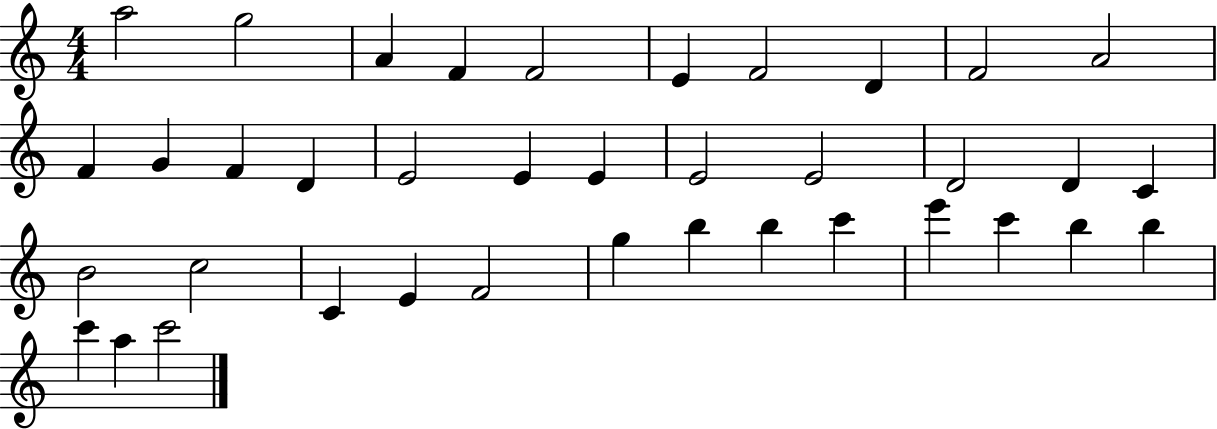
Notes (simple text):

A5/h G5/h A4/q F4/q F4/h E4/q F4/h D4/q F4/h A4/h F4/q G4/q F4/q D4/q E4/h E4/q E4/q E4/h E4/h D4/h D4/q C4/q B4/h C5/h C4/q E4/q F4/h G5/q B5/q B5/q C6/q E6/q C6/q B5/q B5/q C6/q A5/q C6/h